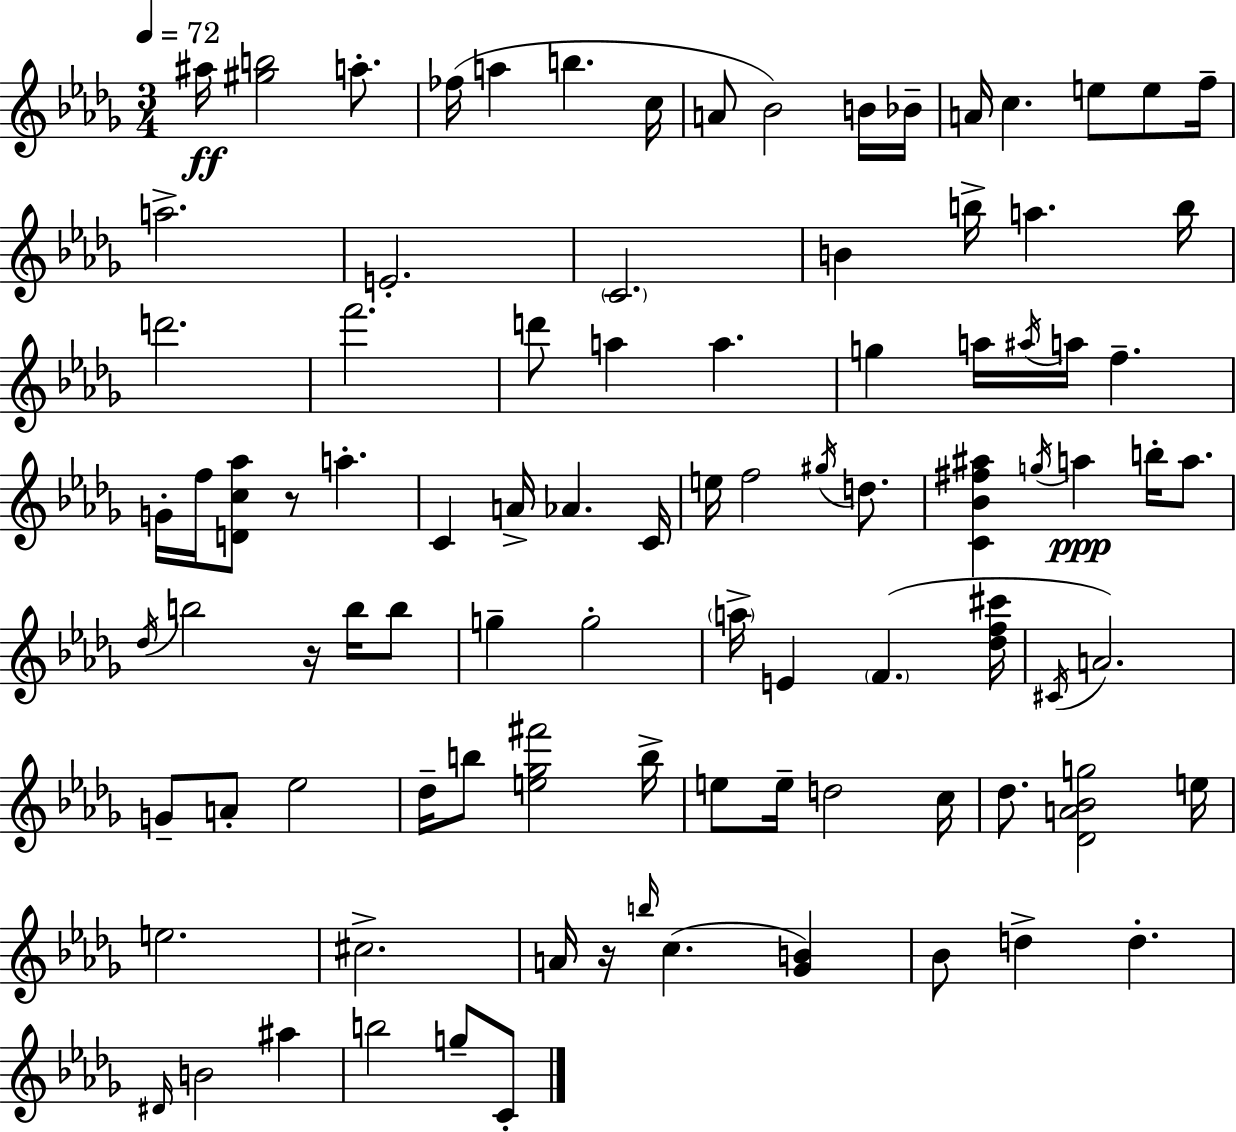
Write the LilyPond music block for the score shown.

{
  \clef treble
  \numericTimeSignature
  \time 3/4
  \key bes \minor
  \tempo 4 = 72
  ais''16\ff <gis'' b''>2 a''8.-. | fes''16( a''4 b''4. c''16 | a'8 bes'2) b'16 bes'16-- | a'16 c''4. e''8 e''8 f''16-- | \break a''2.-> | e'2.-. | \parenthesize c'2. | b'4 b''16-> a''4. b''16 | \break d'''2. | f'''2. | d'''8 a''4 a''4. | g''4 a''16 \acciaccatura { ais''16 } a''16 f''4.-- | \break g'16-. f''16 <d' c'' aes''>8 r8 a''4.-. | c'4 a'16-> aes'4. c'16 | e''16 f''2 \acciaccatura { gis''16 } d''8. | <c' bes' fis'' ais''>4 \acciaccatura { g''16 }\ppp a''4 b''16-. a''8. | \break \acciaccatura { des''16 } b''2 r16 b''16 b''8 | g''4-- g''2-. | \parenthesize a''16-> e'4 \parenthesize f'4.( <des'' f'' cis'''>16 | \acciaccatura { cis'16 } a'2.) | \break g'8-- a'8-. ees''2 | des''16-- b''8 <e'' ges'' fis'''>2 b''16-> | e''8 e''16-- d''2 c''16 | des''8. <des' a' bes' g''>2 e''16 | \break e''2. | cis''2.-> | a'16 r16 \grace { b''16 }( c''4. <ges' b'>4) | bes'8 d''4-> d''4.-. | \break \grace { dis'16 } b'2 ais''4 | b''2 g''8-- c'8-. | \bar "|."
}